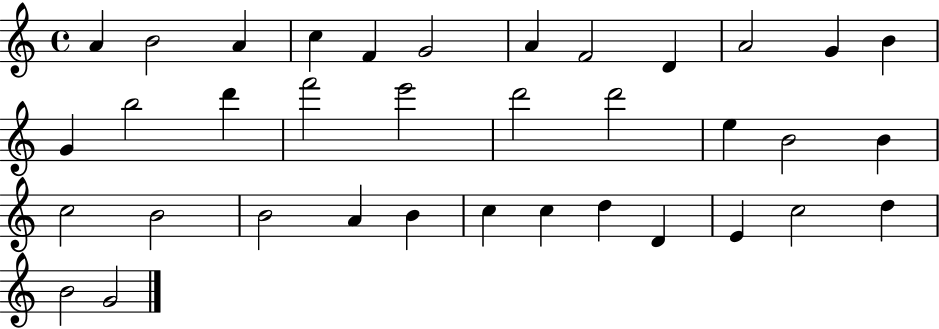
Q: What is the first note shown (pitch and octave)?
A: A4